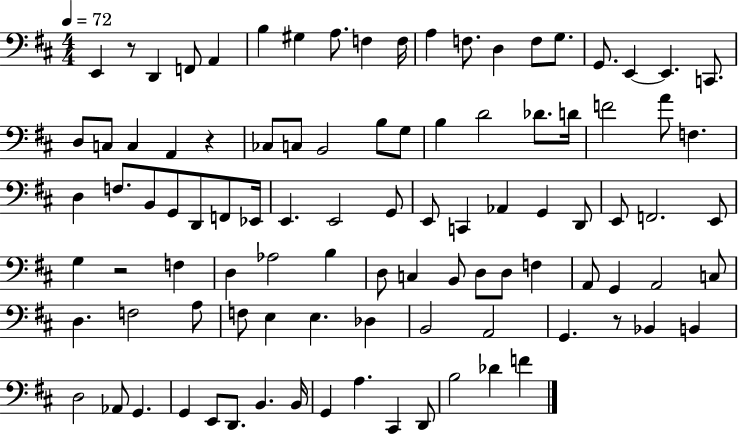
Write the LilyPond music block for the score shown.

{
  \clef bass
  \numericTimeSignature
  \time 4/4
  \key d \major
  \tempo 4 = 72
  e,4 r8 d,4 f,8 a,4 | b4 gis4 a8. f4 f16 | a4 f8. d4 f8 g8. | g,8. e,4~ e,4. c,8. | \break d8 c8 c4 a,4 r4 | ces8 c8 b,2 b8 g8 | b4 d'2 des'8. d'16 | f'2 a'8 f4. | \break d4 f8. b,8 g,8 d,8 f,8 ees,16 | e,4. e,2 g,8 | e,8 c,4 aes,4 g,4 d,8 | e,8 f,2. e,8 | \break g4 r2 f4 | d4 aes2 b4 | d8 c4 b,8 d8 d8 f4 | a,8 g,4 a,2 c8 | \break d4. f2 a8 | f8 e4 e4. des4 | b,2 a,2 | g,4. r8 bes,4 b,4 | \break d2 aes,8 g,4. | g,4 e,8 d,8. b,4. b,16 | g,4 a4. cis,4 d,8 | b2 des'4 f'4 | \break \bar "|."
}